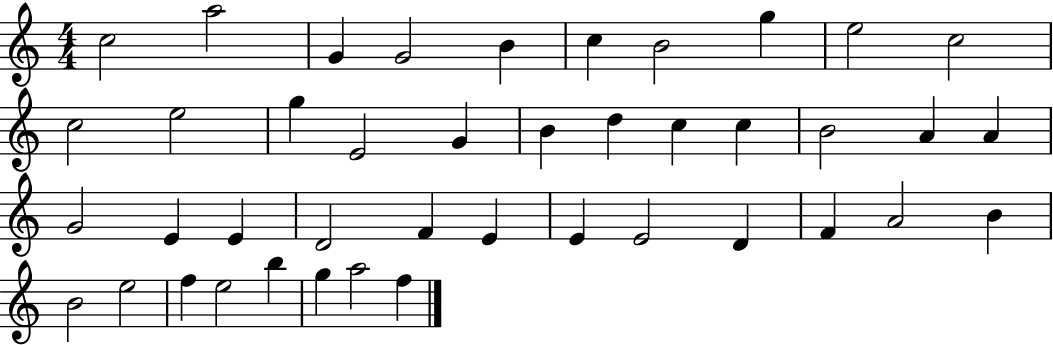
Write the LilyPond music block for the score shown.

{
  \clef treble
  \numericTimeSignature
  \time 4/4
  \key c \major
  c''2 a''2 | g'4 g'2 b'4 | c''4 b'2 g''4 | e''2 c''2 | \break c''2 e''2 | g''4 e'2 g'4 | b'4 d''4 c''4 c''4 | b'2 a'4 a'4 | \break g'2 e'4 e'4 | d'2 f'4 e'4 | e'4 e'2 d'4 | f'4 a'2 b'4 | \break b'2 e''2 | f''4 e''2 b''4 | g''4 a''2 f''4 | \bar "|."
}